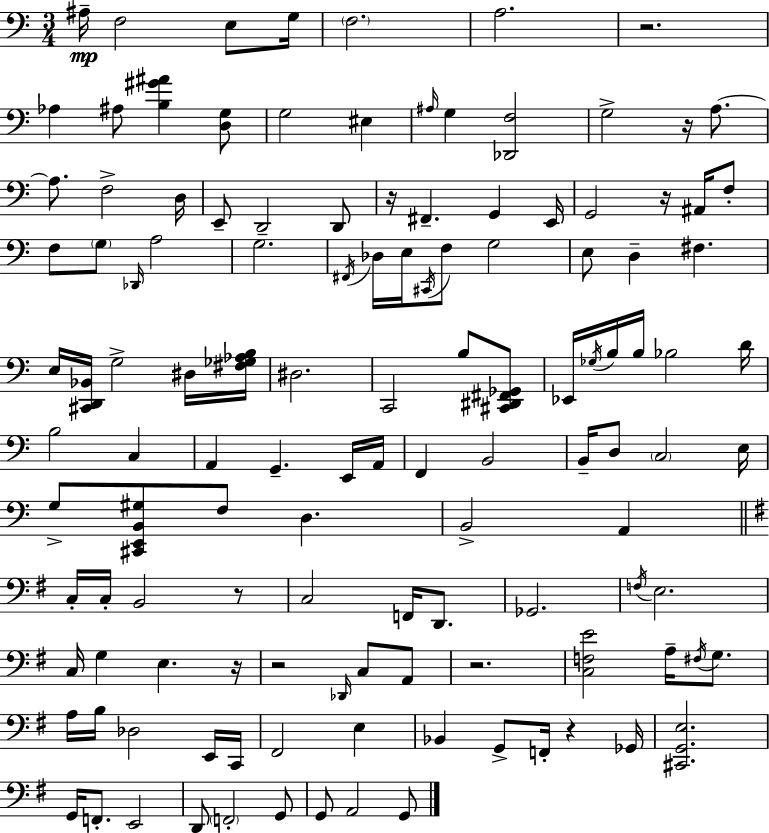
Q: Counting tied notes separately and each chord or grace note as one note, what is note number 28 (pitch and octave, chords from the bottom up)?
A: A#2